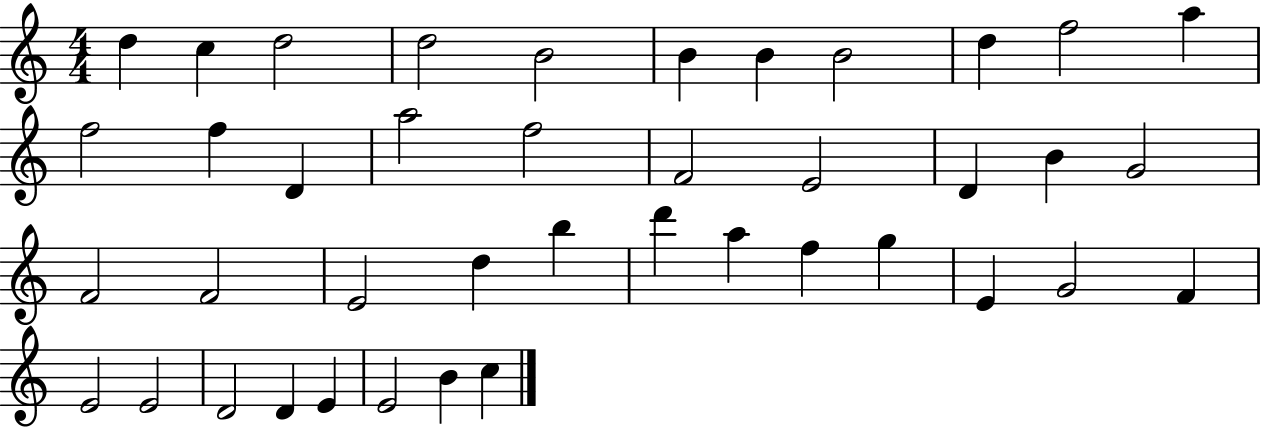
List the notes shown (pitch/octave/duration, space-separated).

D5/q C5/q D5/h D5/h B4/h B4/q B4/q B4/h D5/q F5/h A5/q F5/h F5/q D4/q A5/h F5/h F4/h E4/h D4/q B4/q G4/h F4/h F4/h E4/h D5/q B5/q D6/q A5/q F5/q G5/q E4/q G4/h F4/q E4/h E4/h D4/h D4/q E4/q E4/h B4/q C5/q